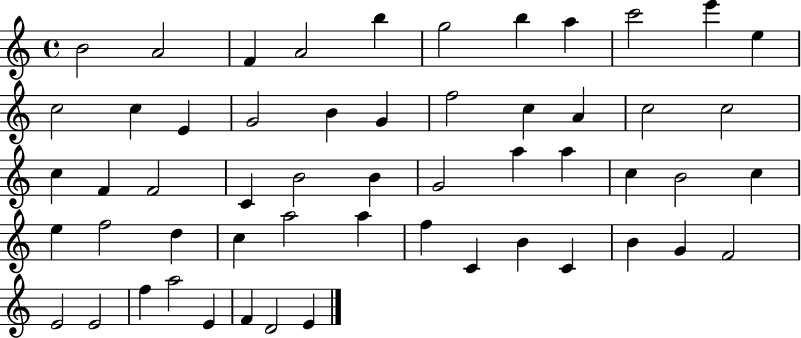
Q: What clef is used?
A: treble